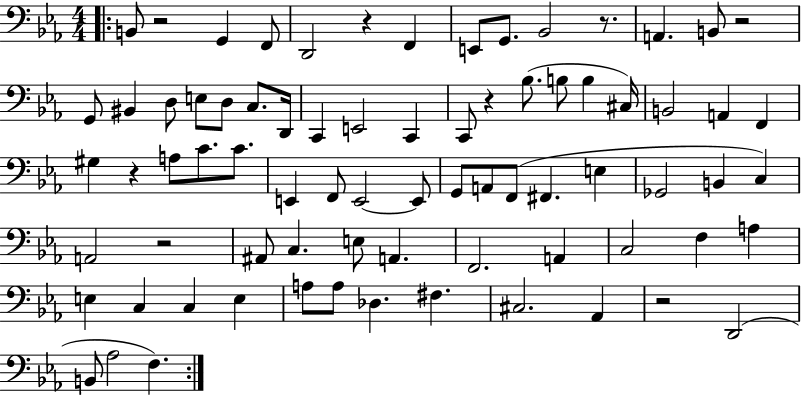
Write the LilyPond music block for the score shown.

{
  \clef bass
  \numericTimeSignature
  \time 4/4
  \key ees \major
  \repeat volta 2 { \bar ".|:" b,8 r2 g,4 f,8 | d,2 r4 f,4 | e,8 g,8. bes,2 r8. | a,4. b,8 r2 | \break g,8 bis,4 d8 e8 d8 c8. d,16 | c,4 e,2 c,4 | c,8 r4 bes8.( b8 b4 cis16) | b,2 a,4 f,4 | \break gis4 r4 a8 c'8. c'8. | e,4 f,8 e,2~ e,8 | g,8 a,8 f,8( fis,4. e4 | ges,2 b,4 c4) | \break a,2 r2 | ais,8 c4. e8 a,4. | f,2. a,4 | c2 f4 a4 | \break e4 c4 c4 e4 | a8 a8 des4. fis4. | cis2. aes,4 | r2 d,2( | \break b,8 aes2 f4.) | }
}